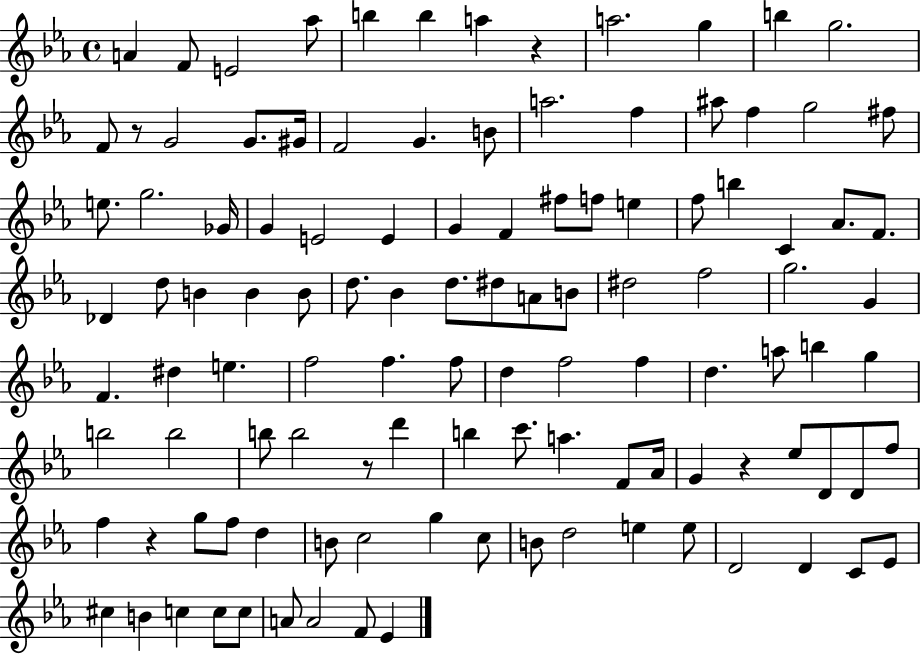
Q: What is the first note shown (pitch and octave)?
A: A4